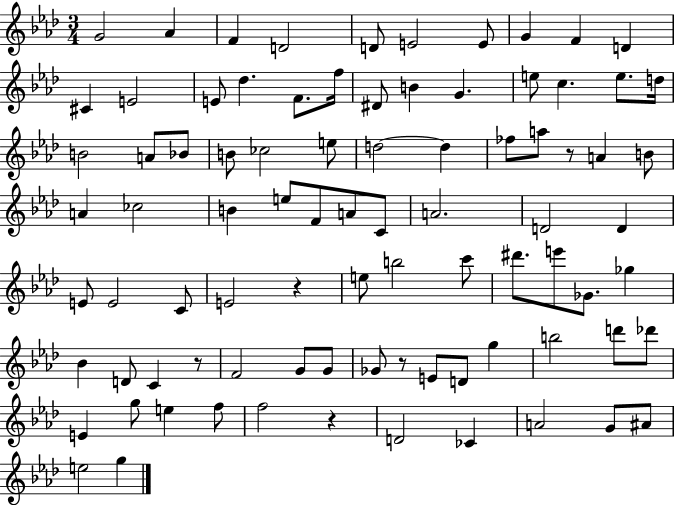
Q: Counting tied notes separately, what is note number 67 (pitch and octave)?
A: B5